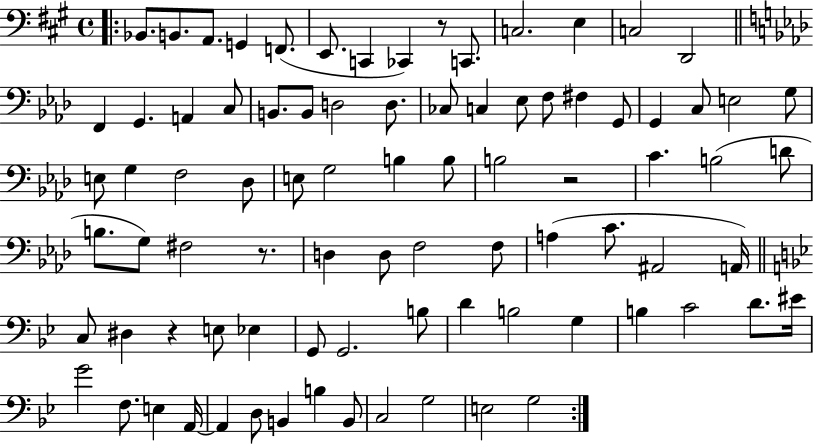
{
  \clef bass
  \time 4/4
  \defaultTimeSignature
  \key a \major
  \repeat volta 2 { \bar ".|:" bes,8. b,8. a,8. g,4 f,8.( | e,8. c,4 ces,4) r8 c,8. | c2. e4 | c2 d,2 | \break \bar "||" \break \key f \minor f,4 g,4. a,4 c8 | b,8. b,8 d2 d8. | ces8 c4 ees8 f8 fis4 g,8 | g,4 c8 e2 g8 | \break e8 g4 f2 des8 | e8 g2 b4 b8 | b2 r2 | c'4. b2( d'8 | \break b8. g8) fis2 r8. | d4 d8 f2 f8 | a4( c'8. ais,2 a,16) | \bar "||" \break \key bes \major c8 dis4 r4 e8 ees4 | g,8 g,2. b8 | d'4 b2 g4 | b4 c'2 d'8. eis'16 | \break g'2 f8. e4 a,16~ | a,4 d8 b,4 b4 b,8 | c2 g2 | e2 g2 | \break }
}